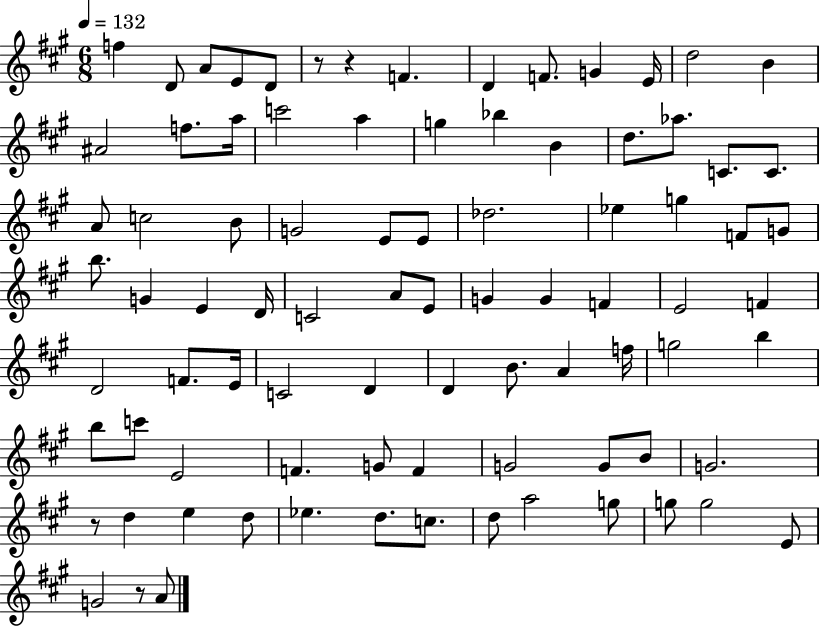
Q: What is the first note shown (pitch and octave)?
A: F5